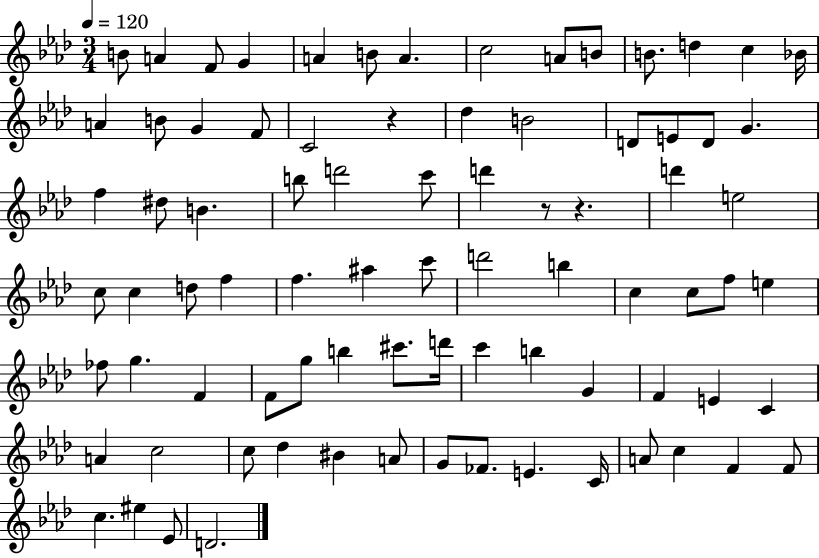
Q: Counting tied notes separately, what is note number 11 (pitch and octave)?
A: B4